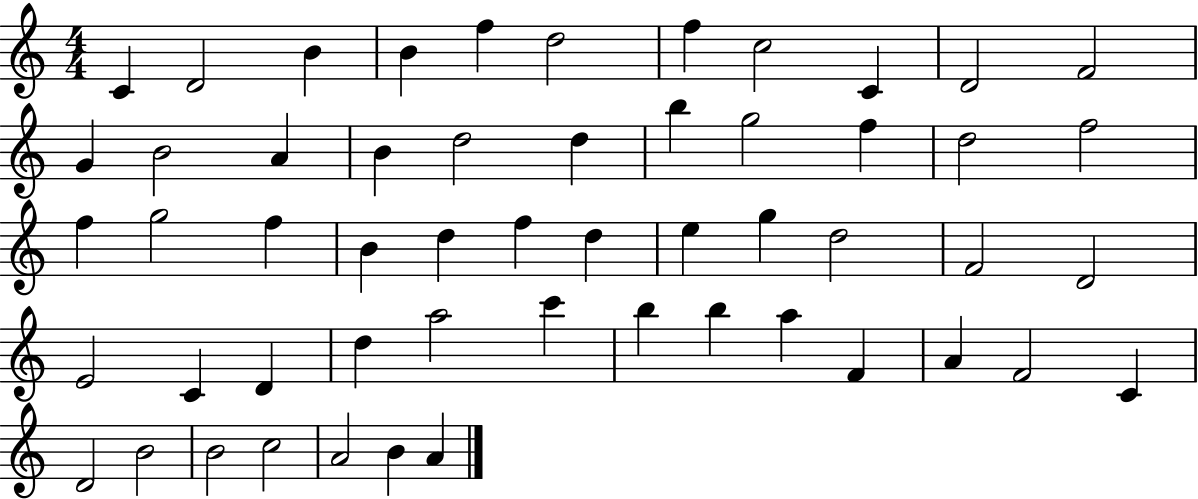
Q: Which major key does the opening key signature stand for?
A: C major